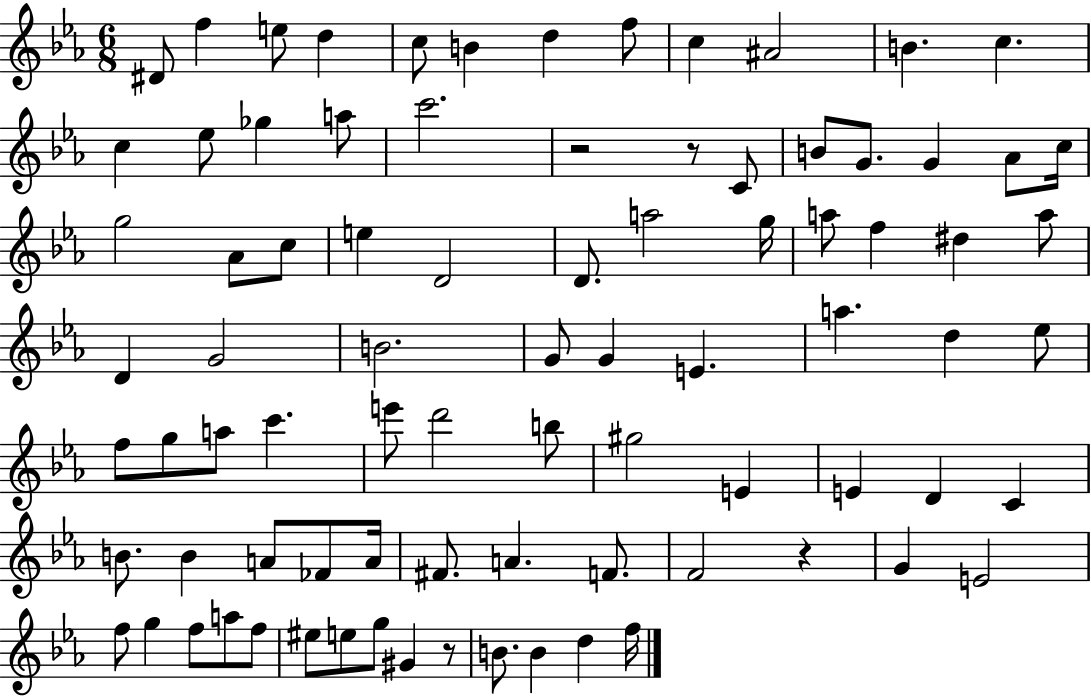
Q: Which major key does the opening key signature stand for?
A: Eb major